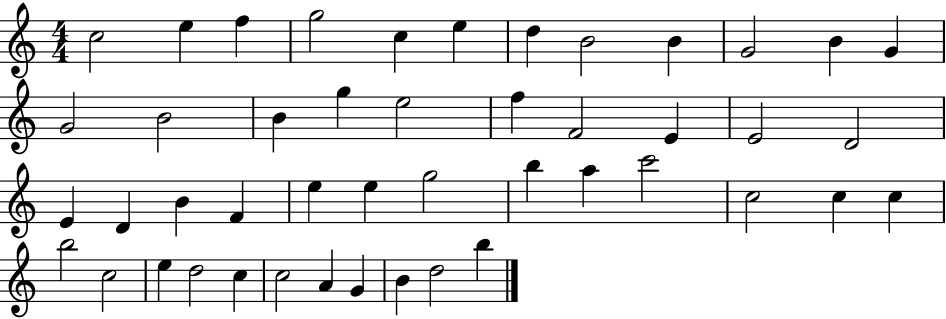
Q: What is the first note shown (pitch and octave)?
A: C5